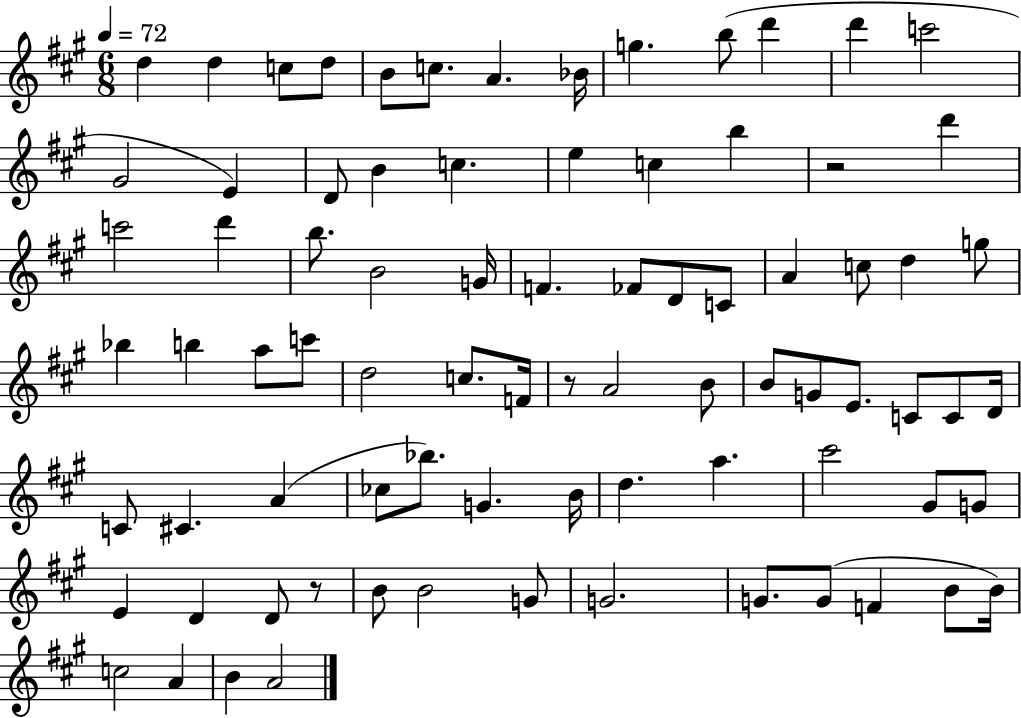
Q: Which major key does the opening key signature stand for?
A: A major